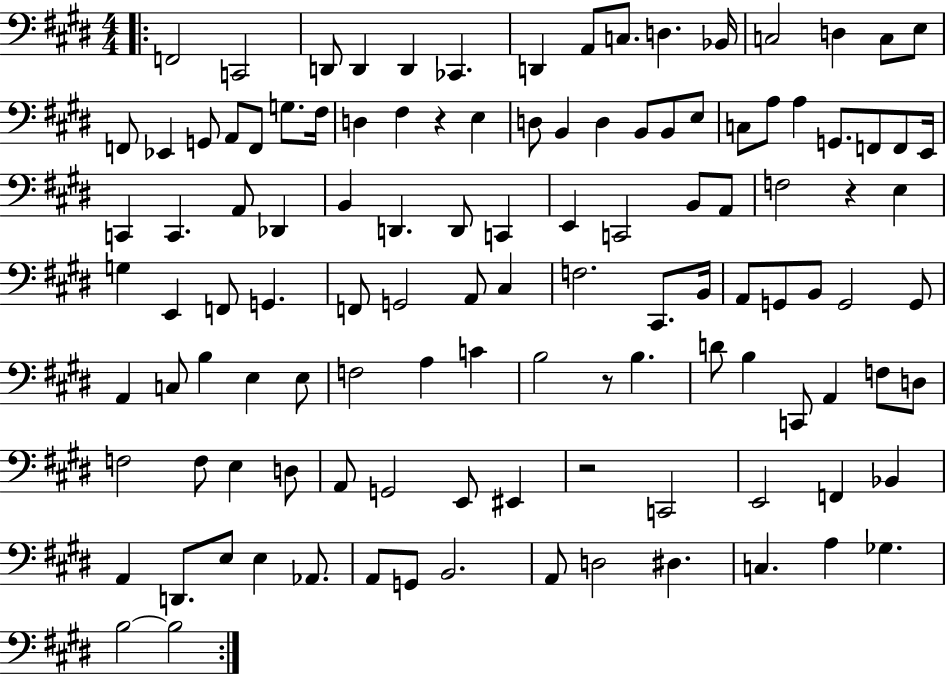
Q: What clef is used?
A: bass